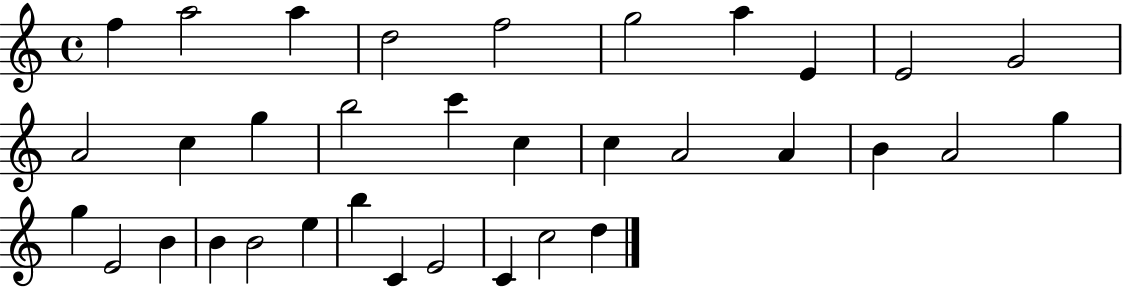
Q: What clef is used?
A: treble